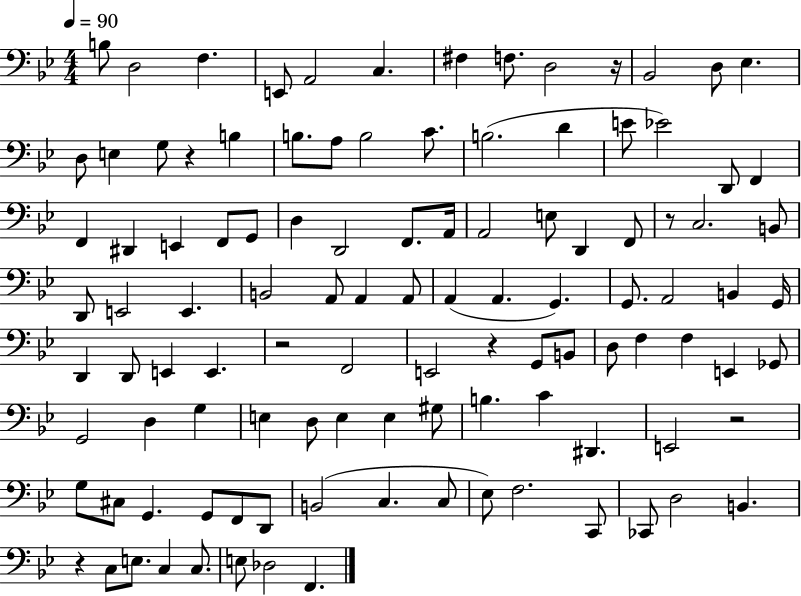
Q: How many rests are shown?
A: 7